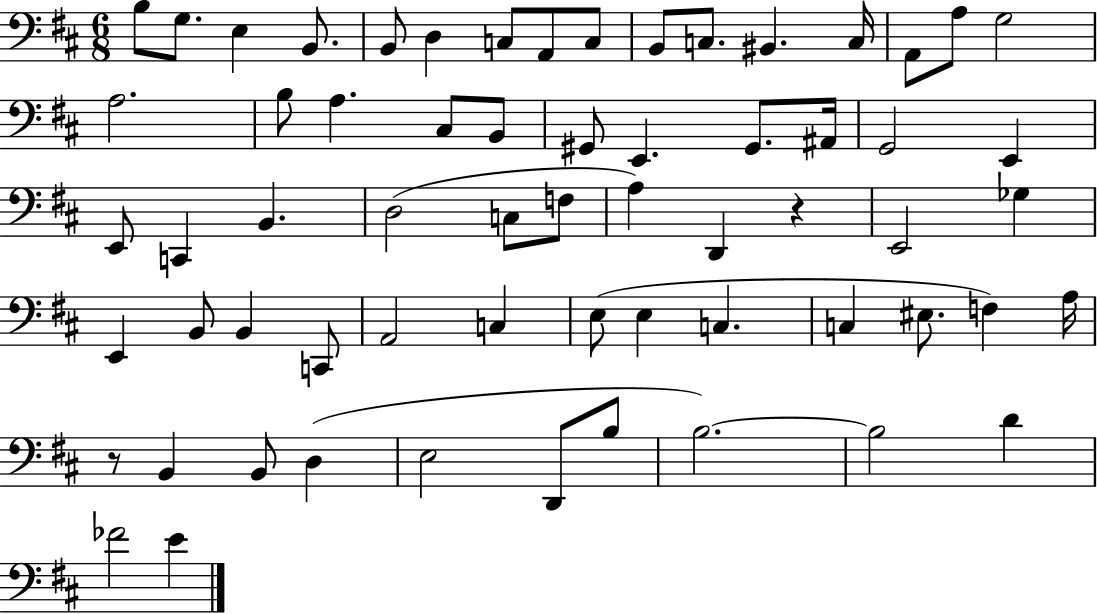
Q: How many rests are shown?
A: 2